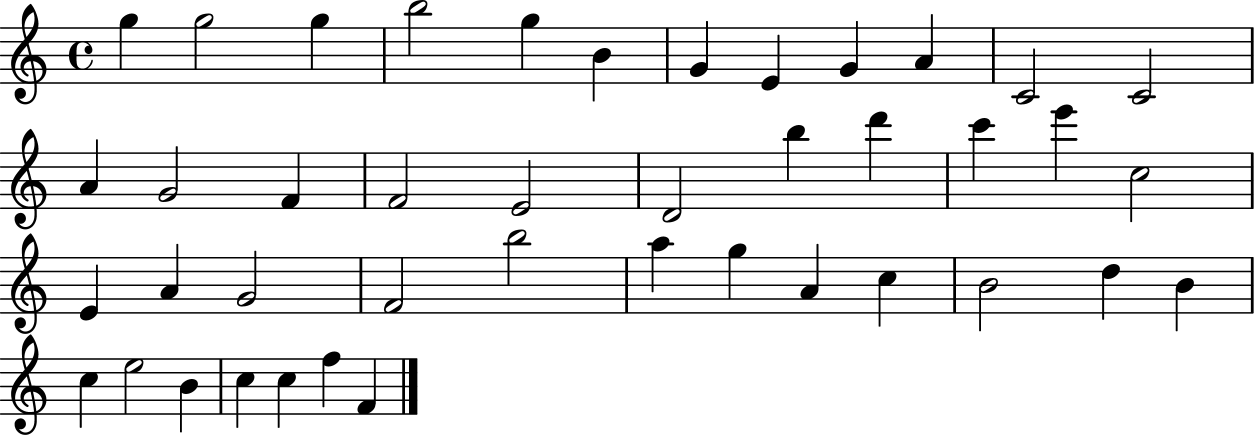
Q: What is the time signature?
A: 4/4